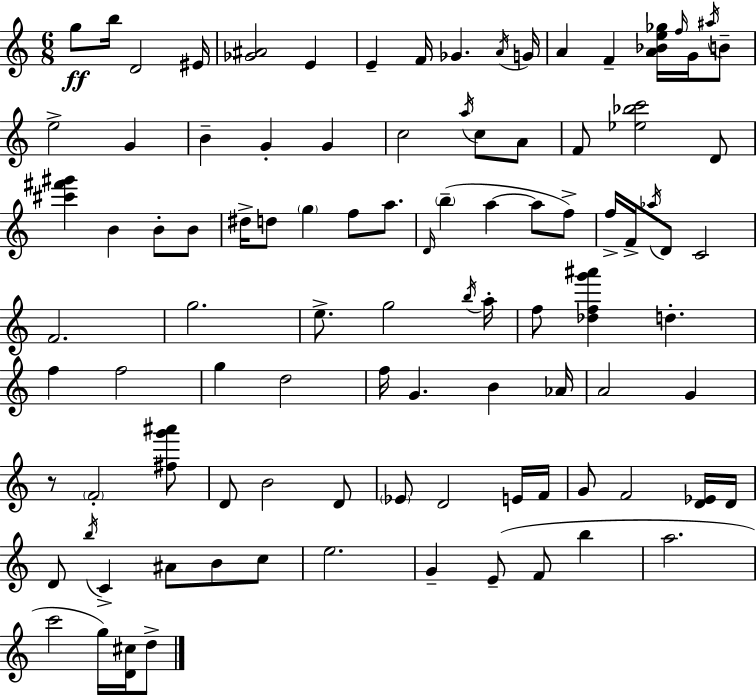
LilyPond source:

{
  \clef treble
  \numericTimeSignature
  \time 6/8
  \key c \major
  g''8\ff b''16 d'2 eis'16 | <ges' ais'>2 e'4 | e'4-- f'16 ges'4. \acciaccatura { a'16 } g'16 | a'4 f'4-- <a' bes' e'' ges''>16 \grace { f''16 } g'16 \acciaccatura { ais''16 } b'8-- | \break e''2-> g'4 | b'4-- g'4-. g'4 | c''2 \acciaccatura { a''16 } c''8 a'8 | f'8 <ees'' bes'' c'''>2 d'8 | \break <cis''' fis''' gis'''>4 b'4 b'8-. b'8 | dis''16-> d''8 \parenthesize g''4 f''8 a''8. | \grace { d'16 } \parenthesize b''4--( a''4~ a''8 f''8->) | f''16-> f'16-> \acciaccatura { aes''16 } d'8 c'2 | \break f'2. | g''2. | e''8.-> g''2 \acciaccatura { b''16 } a''16-. | f''8 <des'' f'' g''' ais'''>4 d''4.-. | \break f''4 f''2 | g''4 d''2 | f''16 g'4. b'4 aes'16 | a'2 g'4 | \break r8 \parenthesize f'2-. <fis'' g''' ais'''>8 | d'8 b'2 d'8 | \parenthesize ees'8 d'2 e'16 f'16 | g'8 f'2 <d' ees'>16 d'16 | \break d'8 \acciaccatura { b''16 } c'4-> ais'8 b'8 c''8 | e''2. | g'4-- e'8--( f'8 b''4 | a''2. | \break c'''2 g''16) <d' cis''>16 d''8-> | \bar "|."
}